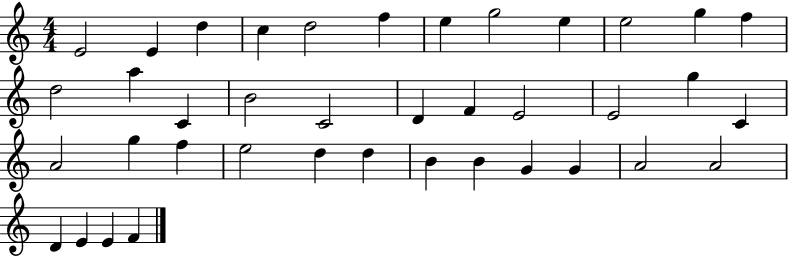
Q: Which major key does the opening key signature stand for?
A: C major